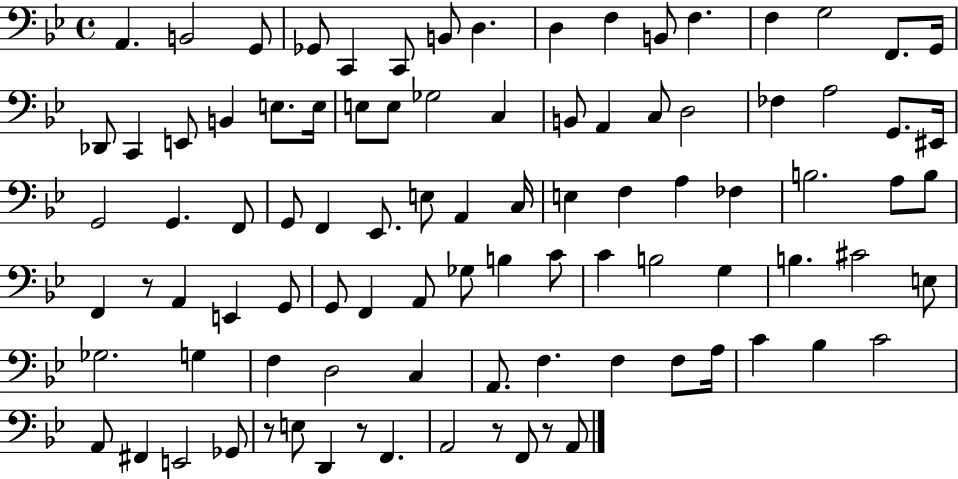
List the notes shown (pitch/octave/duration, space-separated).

A2/q. B2/h G2/e Gb2/e C2/q C2/e B2/e D3/q. D3/q F3/q B2/e F3/q. F3/q G3/h F2/e. G2/s Db2/e C2/q E2/e B2/q E3/e. E3/s E3/e E3/e Gb3/h C3/q B2/e A2/q C3/e D3/h Fb3/q A3/h G2/e. E#2/s G2/h G2/q. F2/e G2/e F2/q Eb2/e. E3/e A2/q C3/s E3/q F3/q A3/q Fb3/q B3/h. A3/e B3/e F2/q R/e A2/q E2/q G2/e G2/e F2/q A2/e Gb3/e B3/q C4/e C4/q B3/h G3/q B3/q. C#4/h E3/e Gb3/h. G3/q F3/q D3/h C3/q A2/e. F3/q. F3/q F3/e A3/s C4/q Bb3/q C4/h A2/e F#2/q E2/h Gb2/e R/e E3/e D2/q R/e F2/q. A2/h R/e F2/e R/e A2/e